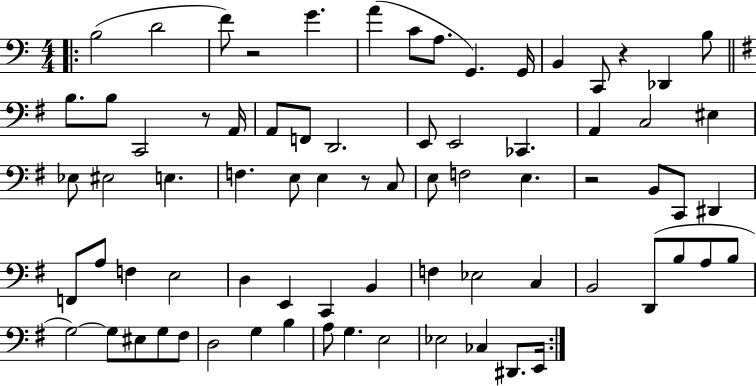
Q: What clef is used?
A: bass